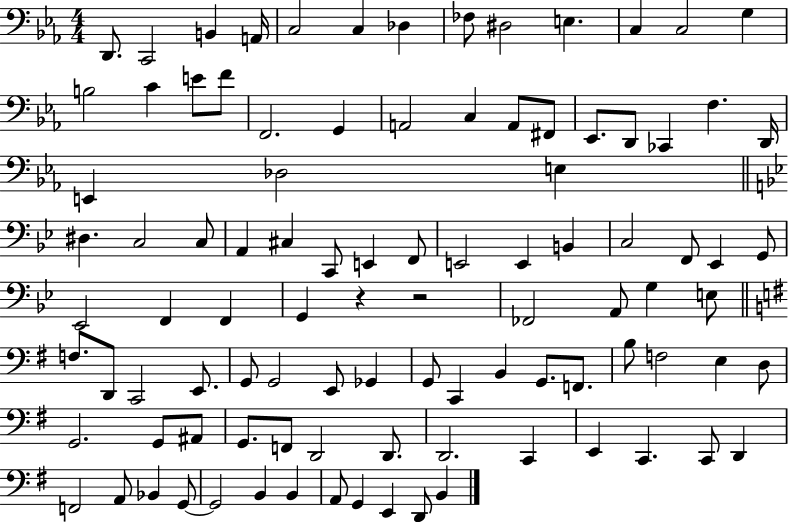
X:1
T:
M:4/4
L:1/8
K:Eb clef=bass
D,,3/2 C,,4 =B,,2 =A,,/2 | C,4 C,2 _D,2 | _F, ^D,4 =E,3 | C,2 C,4 G,2 |
=B,4 C2 =E F | F,,6 G,,2 | =A,,4 C,2 =A,, ^F,, | E,,3/2 D,, _C,,2 F,3 D,,/2 |
=E,,2 _D,4 =E,2 ||
K:Gm clef=bass
^D,3 C,4 C, | A,,2 ^C,2 =C,, =E,,2 F,, | =E,,4 =E,,2 =B,,2 | C,4 F,, E,,2 G,, |
E,,4 F,,2 F,,2 | G,,2 z2 z4 | _F,,4 A,, G,2 =E, ||
K:G clef=bass
=F,3/2 D,, C,,4 E,,3/2 | G,, G,,4 E,, _G,,2 | G,, C,,2 B,,2 G,,3/2 =F,,3/2 | B, =F,4 E,2 D, |
G,,6 G,, ^A,, | G,,3/2 =F,, D,,4 D,,3/2 | D,,6 C,,2 | E,,2 C,,3 C,, D,,2 |
=F,,4 A,, _B,,2 G,,- | G,,4 B,,2 B,,2 | A,, G,,2 E,,2 D,, B,,2 |]